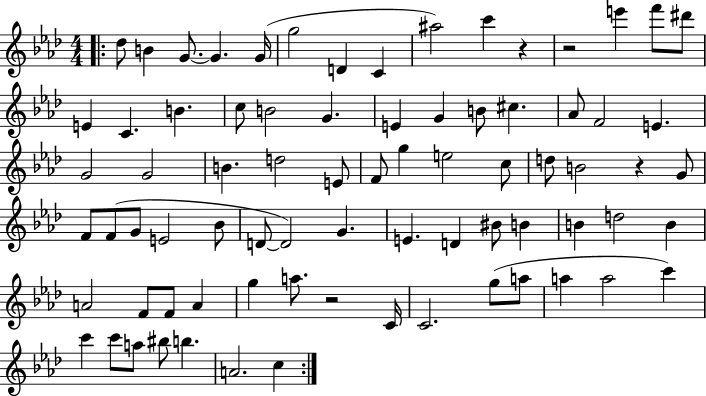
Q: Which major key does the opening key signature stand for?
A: Ab major